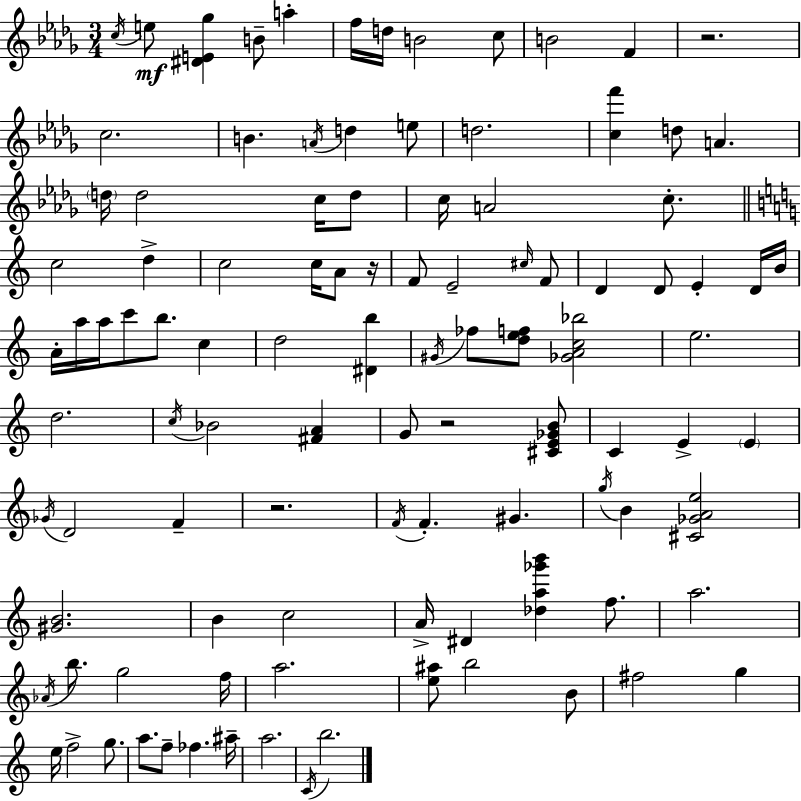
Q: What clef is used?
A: treble